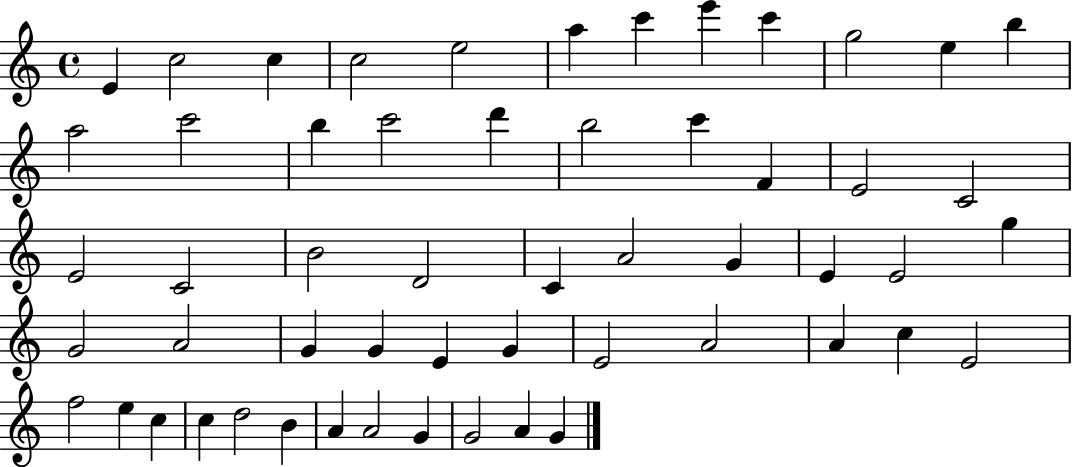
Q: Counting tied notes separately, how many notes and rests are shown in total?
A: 55